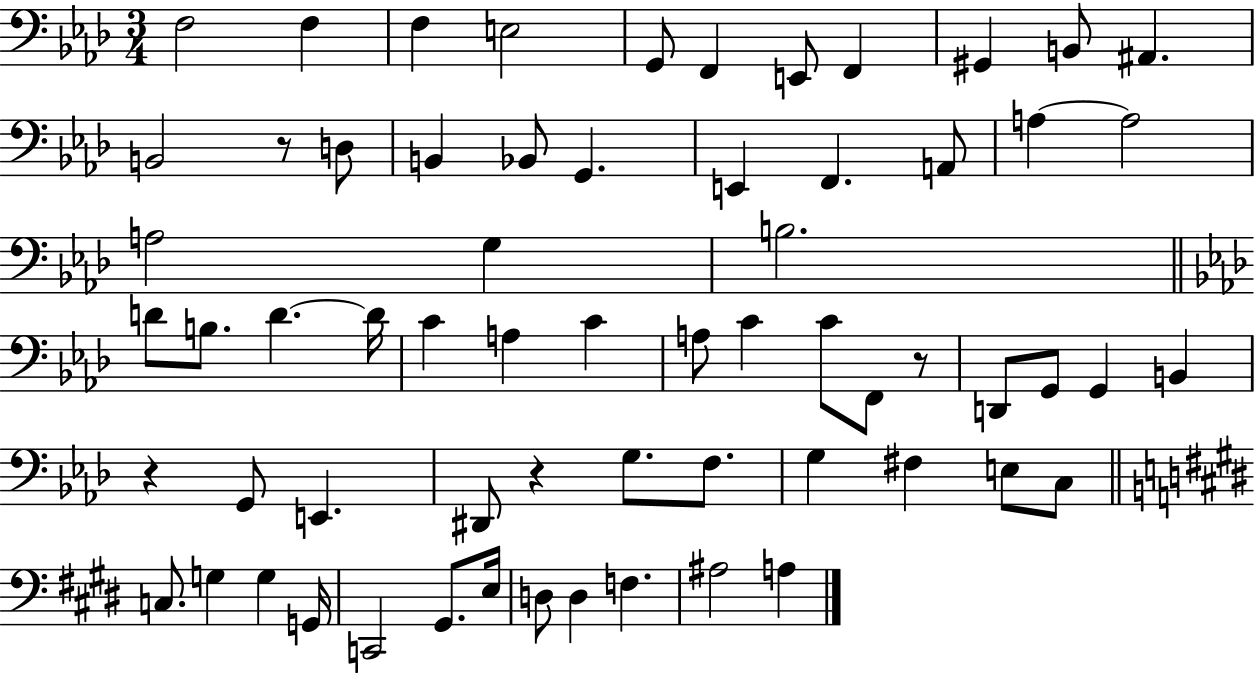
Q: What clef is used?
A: bass